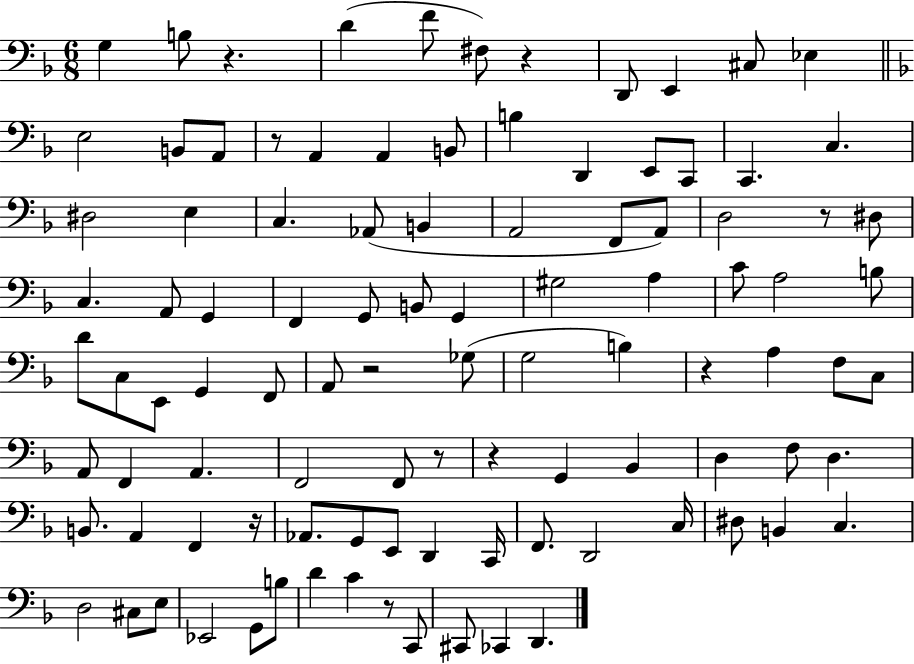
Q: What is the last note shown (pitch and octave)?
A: D2